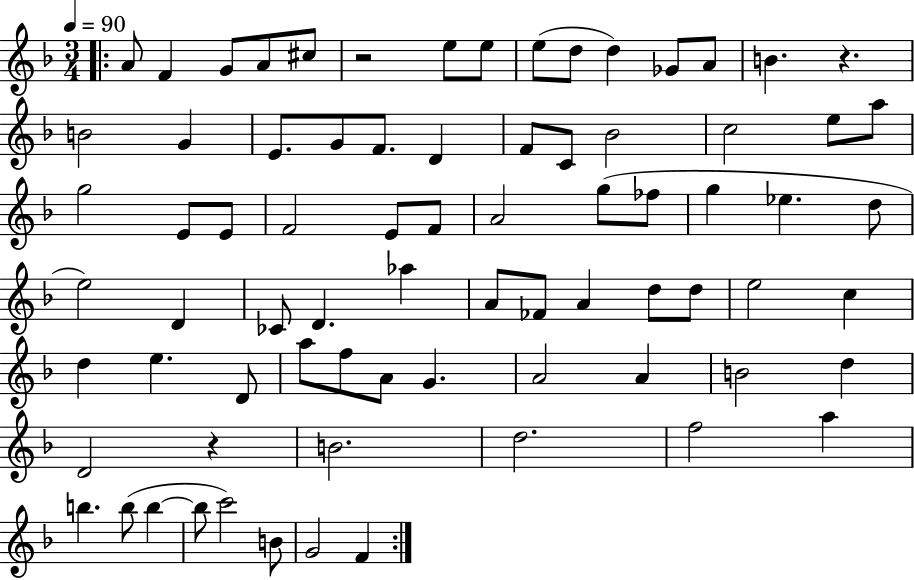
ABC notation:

X:1
T:
M:3/4
L:1/8
Q:1/4=90
K:F
|: A F2 G A ^c | z4 e e | (e d d2) _G A | =B3 z3 |
=B4 G2 | E3/2 G F3/2 D2 | F C B4 | c4 e a |
g4 E E | F4 E F | A4 (g _f | g2 _e3 d |
e4) D2 | _C D3 _a2 | A _F A2 d d | e4 c2 |
d2 e3 D | a f A G3 | A4 A2 | =B4 d2 |
D4 z2 | =B6 | d6 | f4 a2 |
=b3 (=b =b2- | =b c'4) =B | G4 F2 :|